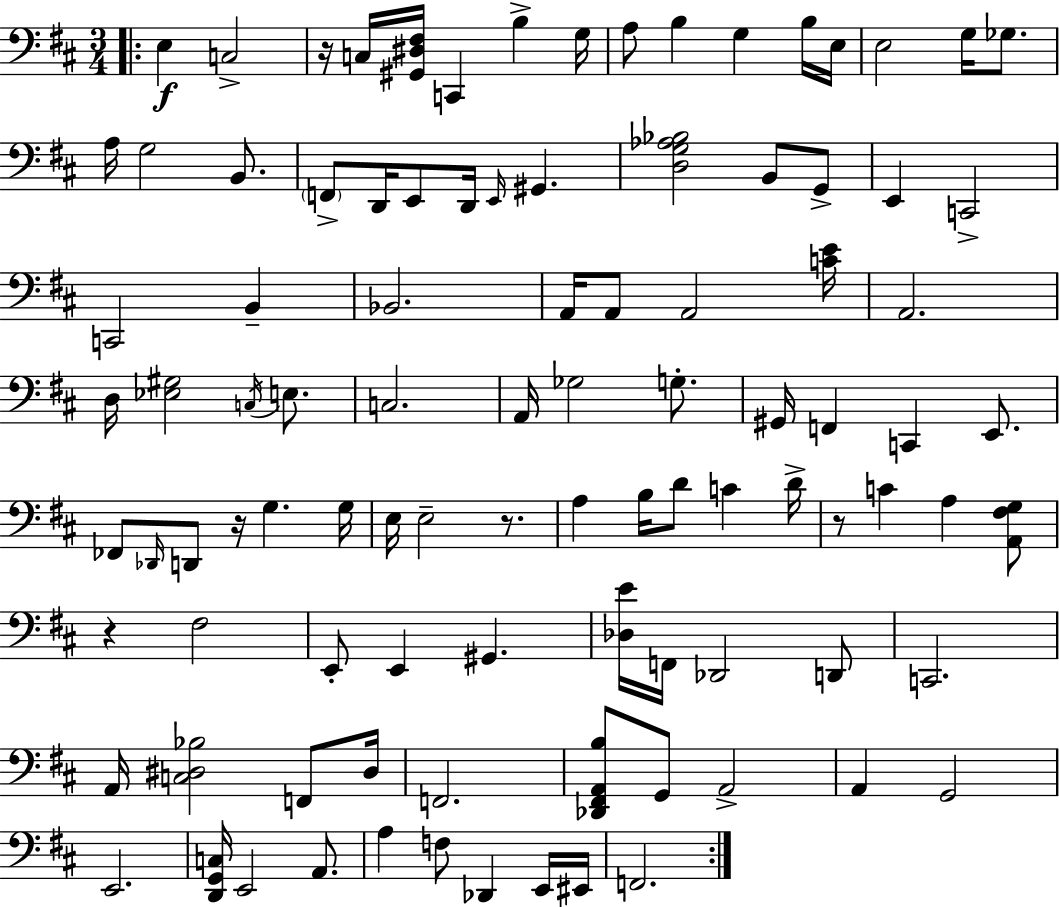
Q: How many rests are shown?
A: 5